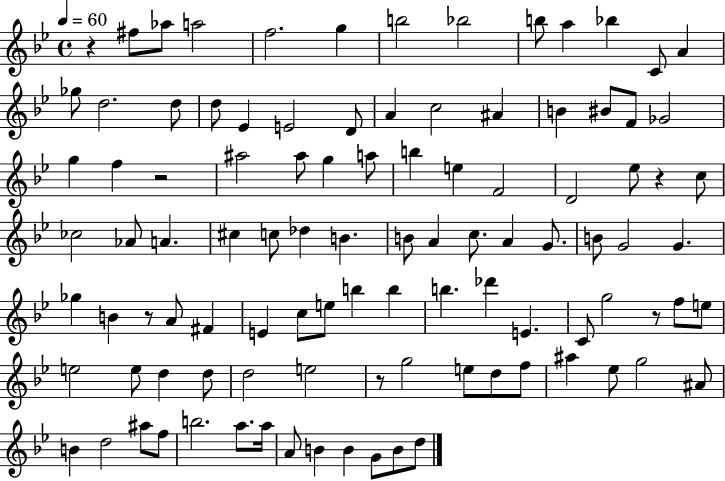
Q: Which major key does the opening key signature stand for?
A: Bb major